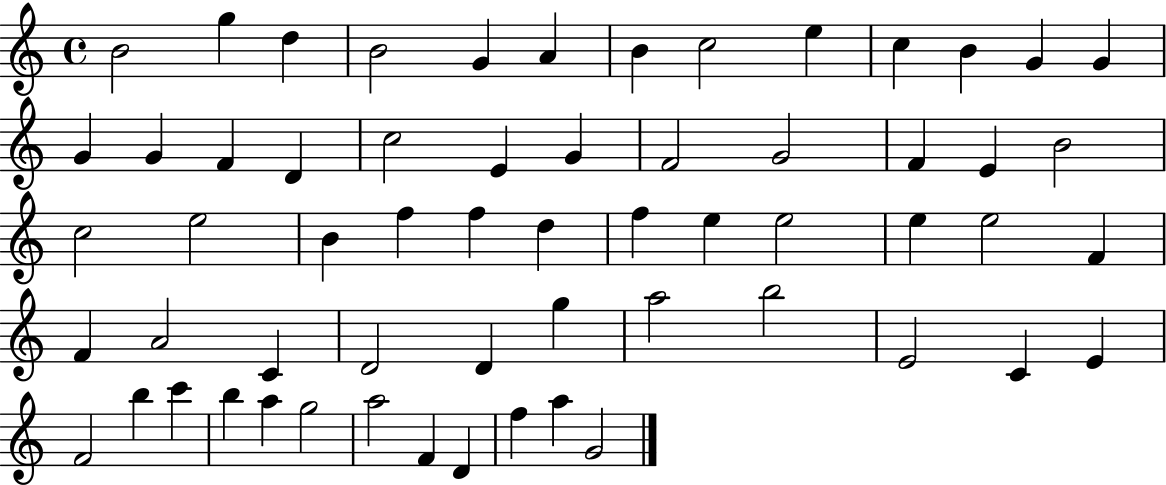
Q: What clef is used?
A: treble